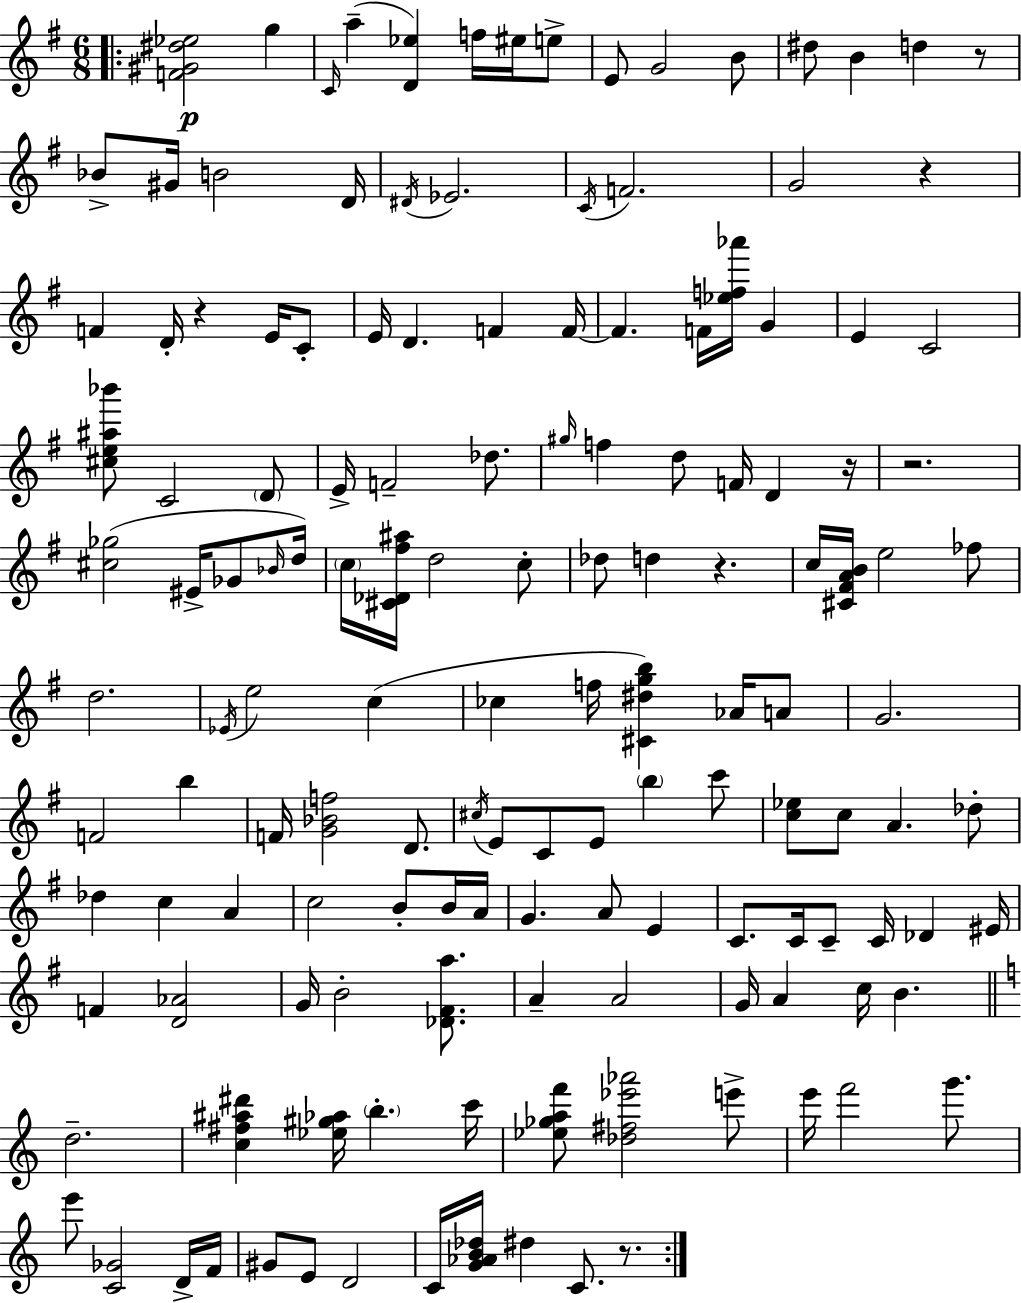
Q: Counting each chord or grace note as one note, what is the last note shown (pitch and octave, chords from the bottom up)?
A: C4